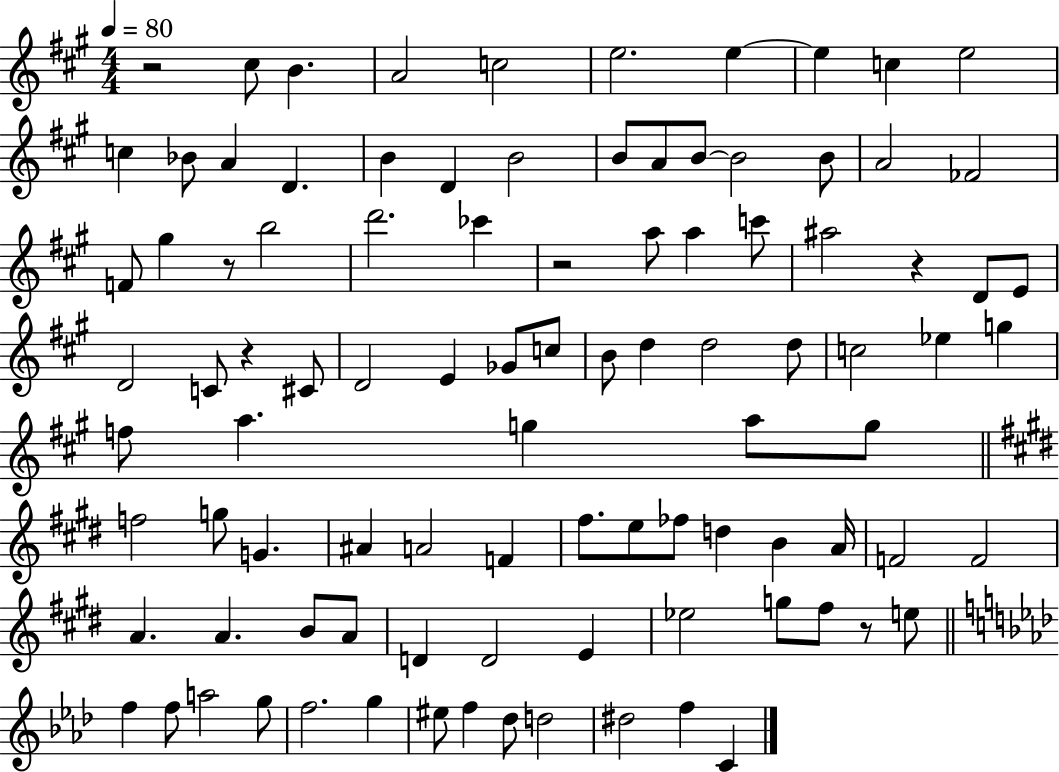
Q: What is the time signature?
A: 4/4